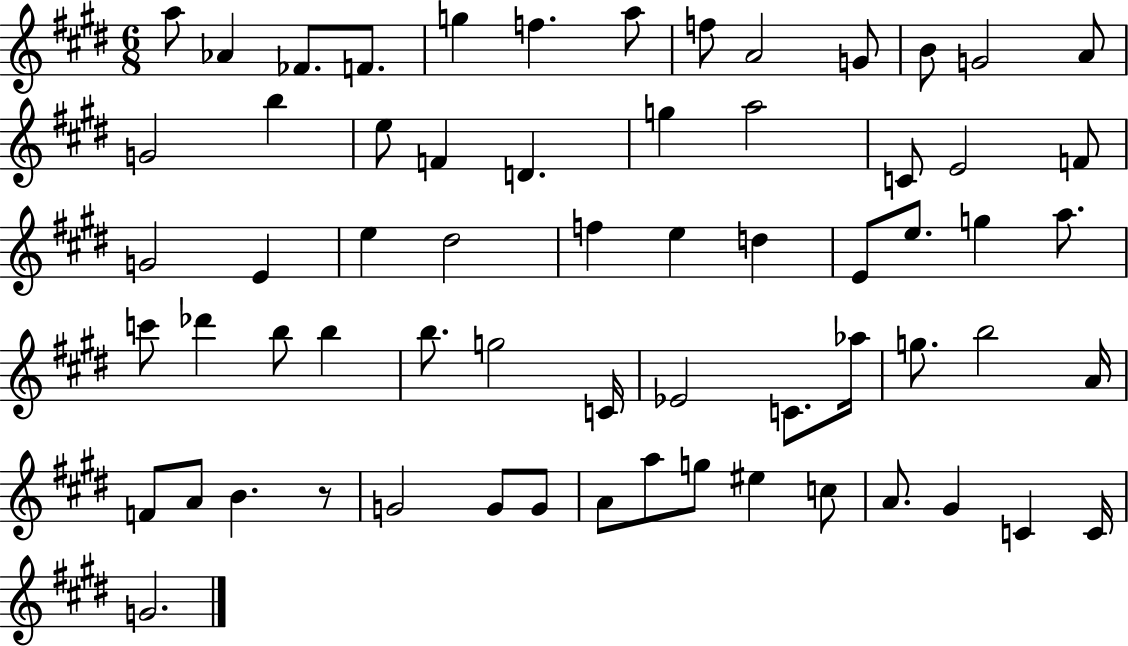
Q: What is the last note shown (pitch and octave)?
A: G4